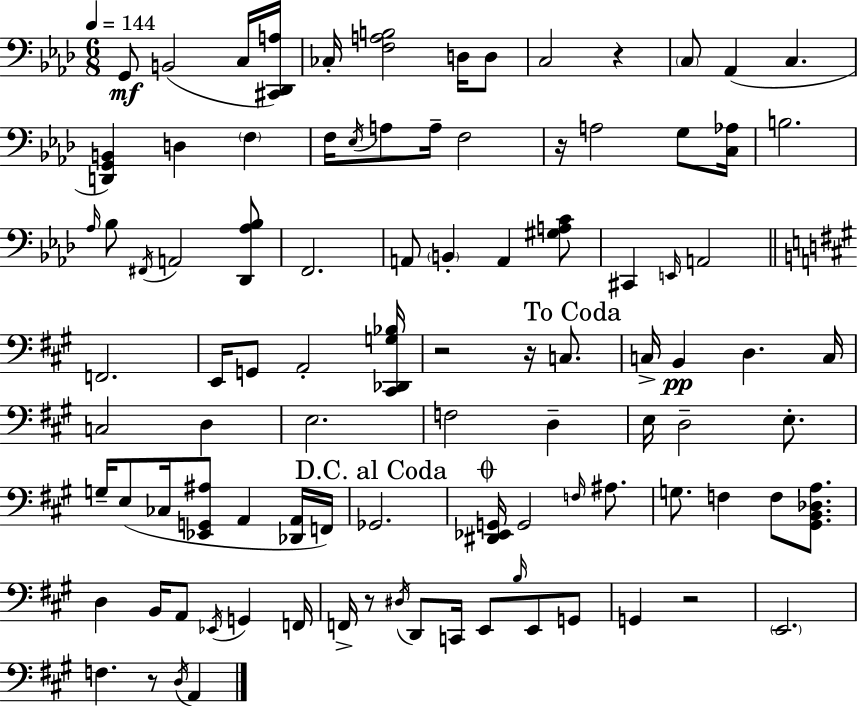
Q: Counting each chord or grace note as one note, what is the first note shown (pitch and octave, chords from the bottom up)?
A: G2